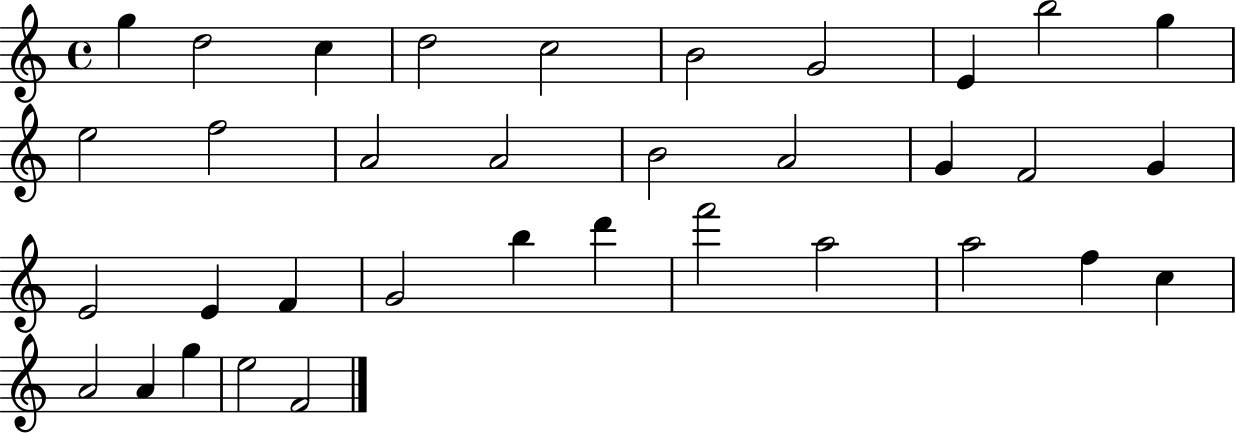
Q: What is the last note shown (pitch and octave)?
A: F4